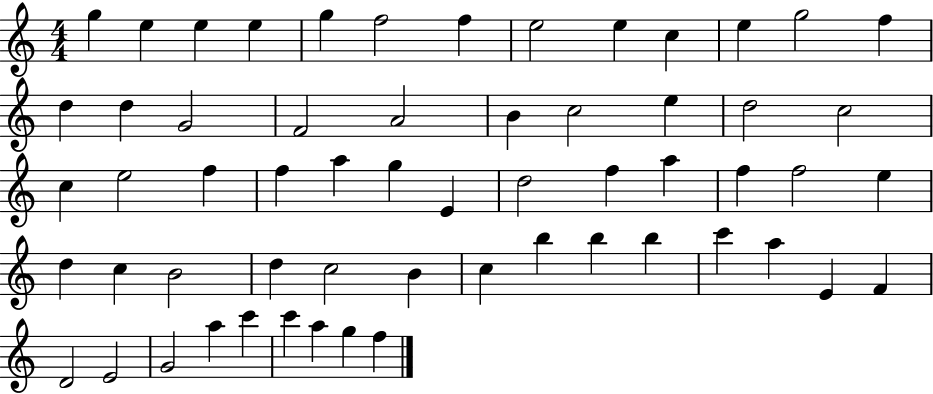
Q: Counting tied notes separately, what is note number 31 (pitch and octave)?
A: D5